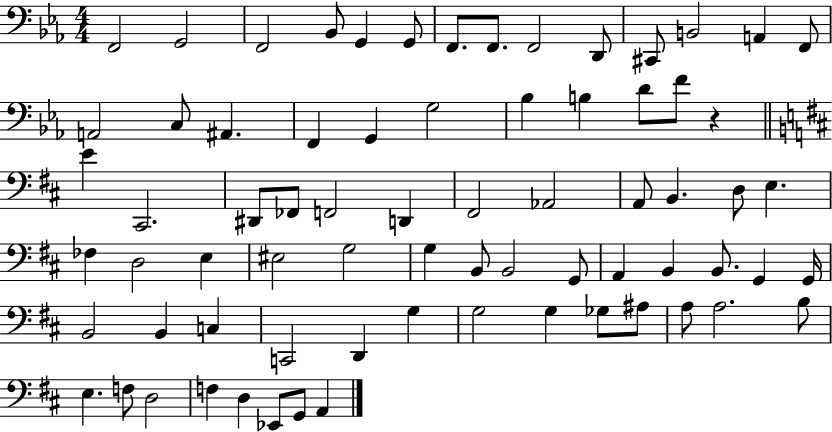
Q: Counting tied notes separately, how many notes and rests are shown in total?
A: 72